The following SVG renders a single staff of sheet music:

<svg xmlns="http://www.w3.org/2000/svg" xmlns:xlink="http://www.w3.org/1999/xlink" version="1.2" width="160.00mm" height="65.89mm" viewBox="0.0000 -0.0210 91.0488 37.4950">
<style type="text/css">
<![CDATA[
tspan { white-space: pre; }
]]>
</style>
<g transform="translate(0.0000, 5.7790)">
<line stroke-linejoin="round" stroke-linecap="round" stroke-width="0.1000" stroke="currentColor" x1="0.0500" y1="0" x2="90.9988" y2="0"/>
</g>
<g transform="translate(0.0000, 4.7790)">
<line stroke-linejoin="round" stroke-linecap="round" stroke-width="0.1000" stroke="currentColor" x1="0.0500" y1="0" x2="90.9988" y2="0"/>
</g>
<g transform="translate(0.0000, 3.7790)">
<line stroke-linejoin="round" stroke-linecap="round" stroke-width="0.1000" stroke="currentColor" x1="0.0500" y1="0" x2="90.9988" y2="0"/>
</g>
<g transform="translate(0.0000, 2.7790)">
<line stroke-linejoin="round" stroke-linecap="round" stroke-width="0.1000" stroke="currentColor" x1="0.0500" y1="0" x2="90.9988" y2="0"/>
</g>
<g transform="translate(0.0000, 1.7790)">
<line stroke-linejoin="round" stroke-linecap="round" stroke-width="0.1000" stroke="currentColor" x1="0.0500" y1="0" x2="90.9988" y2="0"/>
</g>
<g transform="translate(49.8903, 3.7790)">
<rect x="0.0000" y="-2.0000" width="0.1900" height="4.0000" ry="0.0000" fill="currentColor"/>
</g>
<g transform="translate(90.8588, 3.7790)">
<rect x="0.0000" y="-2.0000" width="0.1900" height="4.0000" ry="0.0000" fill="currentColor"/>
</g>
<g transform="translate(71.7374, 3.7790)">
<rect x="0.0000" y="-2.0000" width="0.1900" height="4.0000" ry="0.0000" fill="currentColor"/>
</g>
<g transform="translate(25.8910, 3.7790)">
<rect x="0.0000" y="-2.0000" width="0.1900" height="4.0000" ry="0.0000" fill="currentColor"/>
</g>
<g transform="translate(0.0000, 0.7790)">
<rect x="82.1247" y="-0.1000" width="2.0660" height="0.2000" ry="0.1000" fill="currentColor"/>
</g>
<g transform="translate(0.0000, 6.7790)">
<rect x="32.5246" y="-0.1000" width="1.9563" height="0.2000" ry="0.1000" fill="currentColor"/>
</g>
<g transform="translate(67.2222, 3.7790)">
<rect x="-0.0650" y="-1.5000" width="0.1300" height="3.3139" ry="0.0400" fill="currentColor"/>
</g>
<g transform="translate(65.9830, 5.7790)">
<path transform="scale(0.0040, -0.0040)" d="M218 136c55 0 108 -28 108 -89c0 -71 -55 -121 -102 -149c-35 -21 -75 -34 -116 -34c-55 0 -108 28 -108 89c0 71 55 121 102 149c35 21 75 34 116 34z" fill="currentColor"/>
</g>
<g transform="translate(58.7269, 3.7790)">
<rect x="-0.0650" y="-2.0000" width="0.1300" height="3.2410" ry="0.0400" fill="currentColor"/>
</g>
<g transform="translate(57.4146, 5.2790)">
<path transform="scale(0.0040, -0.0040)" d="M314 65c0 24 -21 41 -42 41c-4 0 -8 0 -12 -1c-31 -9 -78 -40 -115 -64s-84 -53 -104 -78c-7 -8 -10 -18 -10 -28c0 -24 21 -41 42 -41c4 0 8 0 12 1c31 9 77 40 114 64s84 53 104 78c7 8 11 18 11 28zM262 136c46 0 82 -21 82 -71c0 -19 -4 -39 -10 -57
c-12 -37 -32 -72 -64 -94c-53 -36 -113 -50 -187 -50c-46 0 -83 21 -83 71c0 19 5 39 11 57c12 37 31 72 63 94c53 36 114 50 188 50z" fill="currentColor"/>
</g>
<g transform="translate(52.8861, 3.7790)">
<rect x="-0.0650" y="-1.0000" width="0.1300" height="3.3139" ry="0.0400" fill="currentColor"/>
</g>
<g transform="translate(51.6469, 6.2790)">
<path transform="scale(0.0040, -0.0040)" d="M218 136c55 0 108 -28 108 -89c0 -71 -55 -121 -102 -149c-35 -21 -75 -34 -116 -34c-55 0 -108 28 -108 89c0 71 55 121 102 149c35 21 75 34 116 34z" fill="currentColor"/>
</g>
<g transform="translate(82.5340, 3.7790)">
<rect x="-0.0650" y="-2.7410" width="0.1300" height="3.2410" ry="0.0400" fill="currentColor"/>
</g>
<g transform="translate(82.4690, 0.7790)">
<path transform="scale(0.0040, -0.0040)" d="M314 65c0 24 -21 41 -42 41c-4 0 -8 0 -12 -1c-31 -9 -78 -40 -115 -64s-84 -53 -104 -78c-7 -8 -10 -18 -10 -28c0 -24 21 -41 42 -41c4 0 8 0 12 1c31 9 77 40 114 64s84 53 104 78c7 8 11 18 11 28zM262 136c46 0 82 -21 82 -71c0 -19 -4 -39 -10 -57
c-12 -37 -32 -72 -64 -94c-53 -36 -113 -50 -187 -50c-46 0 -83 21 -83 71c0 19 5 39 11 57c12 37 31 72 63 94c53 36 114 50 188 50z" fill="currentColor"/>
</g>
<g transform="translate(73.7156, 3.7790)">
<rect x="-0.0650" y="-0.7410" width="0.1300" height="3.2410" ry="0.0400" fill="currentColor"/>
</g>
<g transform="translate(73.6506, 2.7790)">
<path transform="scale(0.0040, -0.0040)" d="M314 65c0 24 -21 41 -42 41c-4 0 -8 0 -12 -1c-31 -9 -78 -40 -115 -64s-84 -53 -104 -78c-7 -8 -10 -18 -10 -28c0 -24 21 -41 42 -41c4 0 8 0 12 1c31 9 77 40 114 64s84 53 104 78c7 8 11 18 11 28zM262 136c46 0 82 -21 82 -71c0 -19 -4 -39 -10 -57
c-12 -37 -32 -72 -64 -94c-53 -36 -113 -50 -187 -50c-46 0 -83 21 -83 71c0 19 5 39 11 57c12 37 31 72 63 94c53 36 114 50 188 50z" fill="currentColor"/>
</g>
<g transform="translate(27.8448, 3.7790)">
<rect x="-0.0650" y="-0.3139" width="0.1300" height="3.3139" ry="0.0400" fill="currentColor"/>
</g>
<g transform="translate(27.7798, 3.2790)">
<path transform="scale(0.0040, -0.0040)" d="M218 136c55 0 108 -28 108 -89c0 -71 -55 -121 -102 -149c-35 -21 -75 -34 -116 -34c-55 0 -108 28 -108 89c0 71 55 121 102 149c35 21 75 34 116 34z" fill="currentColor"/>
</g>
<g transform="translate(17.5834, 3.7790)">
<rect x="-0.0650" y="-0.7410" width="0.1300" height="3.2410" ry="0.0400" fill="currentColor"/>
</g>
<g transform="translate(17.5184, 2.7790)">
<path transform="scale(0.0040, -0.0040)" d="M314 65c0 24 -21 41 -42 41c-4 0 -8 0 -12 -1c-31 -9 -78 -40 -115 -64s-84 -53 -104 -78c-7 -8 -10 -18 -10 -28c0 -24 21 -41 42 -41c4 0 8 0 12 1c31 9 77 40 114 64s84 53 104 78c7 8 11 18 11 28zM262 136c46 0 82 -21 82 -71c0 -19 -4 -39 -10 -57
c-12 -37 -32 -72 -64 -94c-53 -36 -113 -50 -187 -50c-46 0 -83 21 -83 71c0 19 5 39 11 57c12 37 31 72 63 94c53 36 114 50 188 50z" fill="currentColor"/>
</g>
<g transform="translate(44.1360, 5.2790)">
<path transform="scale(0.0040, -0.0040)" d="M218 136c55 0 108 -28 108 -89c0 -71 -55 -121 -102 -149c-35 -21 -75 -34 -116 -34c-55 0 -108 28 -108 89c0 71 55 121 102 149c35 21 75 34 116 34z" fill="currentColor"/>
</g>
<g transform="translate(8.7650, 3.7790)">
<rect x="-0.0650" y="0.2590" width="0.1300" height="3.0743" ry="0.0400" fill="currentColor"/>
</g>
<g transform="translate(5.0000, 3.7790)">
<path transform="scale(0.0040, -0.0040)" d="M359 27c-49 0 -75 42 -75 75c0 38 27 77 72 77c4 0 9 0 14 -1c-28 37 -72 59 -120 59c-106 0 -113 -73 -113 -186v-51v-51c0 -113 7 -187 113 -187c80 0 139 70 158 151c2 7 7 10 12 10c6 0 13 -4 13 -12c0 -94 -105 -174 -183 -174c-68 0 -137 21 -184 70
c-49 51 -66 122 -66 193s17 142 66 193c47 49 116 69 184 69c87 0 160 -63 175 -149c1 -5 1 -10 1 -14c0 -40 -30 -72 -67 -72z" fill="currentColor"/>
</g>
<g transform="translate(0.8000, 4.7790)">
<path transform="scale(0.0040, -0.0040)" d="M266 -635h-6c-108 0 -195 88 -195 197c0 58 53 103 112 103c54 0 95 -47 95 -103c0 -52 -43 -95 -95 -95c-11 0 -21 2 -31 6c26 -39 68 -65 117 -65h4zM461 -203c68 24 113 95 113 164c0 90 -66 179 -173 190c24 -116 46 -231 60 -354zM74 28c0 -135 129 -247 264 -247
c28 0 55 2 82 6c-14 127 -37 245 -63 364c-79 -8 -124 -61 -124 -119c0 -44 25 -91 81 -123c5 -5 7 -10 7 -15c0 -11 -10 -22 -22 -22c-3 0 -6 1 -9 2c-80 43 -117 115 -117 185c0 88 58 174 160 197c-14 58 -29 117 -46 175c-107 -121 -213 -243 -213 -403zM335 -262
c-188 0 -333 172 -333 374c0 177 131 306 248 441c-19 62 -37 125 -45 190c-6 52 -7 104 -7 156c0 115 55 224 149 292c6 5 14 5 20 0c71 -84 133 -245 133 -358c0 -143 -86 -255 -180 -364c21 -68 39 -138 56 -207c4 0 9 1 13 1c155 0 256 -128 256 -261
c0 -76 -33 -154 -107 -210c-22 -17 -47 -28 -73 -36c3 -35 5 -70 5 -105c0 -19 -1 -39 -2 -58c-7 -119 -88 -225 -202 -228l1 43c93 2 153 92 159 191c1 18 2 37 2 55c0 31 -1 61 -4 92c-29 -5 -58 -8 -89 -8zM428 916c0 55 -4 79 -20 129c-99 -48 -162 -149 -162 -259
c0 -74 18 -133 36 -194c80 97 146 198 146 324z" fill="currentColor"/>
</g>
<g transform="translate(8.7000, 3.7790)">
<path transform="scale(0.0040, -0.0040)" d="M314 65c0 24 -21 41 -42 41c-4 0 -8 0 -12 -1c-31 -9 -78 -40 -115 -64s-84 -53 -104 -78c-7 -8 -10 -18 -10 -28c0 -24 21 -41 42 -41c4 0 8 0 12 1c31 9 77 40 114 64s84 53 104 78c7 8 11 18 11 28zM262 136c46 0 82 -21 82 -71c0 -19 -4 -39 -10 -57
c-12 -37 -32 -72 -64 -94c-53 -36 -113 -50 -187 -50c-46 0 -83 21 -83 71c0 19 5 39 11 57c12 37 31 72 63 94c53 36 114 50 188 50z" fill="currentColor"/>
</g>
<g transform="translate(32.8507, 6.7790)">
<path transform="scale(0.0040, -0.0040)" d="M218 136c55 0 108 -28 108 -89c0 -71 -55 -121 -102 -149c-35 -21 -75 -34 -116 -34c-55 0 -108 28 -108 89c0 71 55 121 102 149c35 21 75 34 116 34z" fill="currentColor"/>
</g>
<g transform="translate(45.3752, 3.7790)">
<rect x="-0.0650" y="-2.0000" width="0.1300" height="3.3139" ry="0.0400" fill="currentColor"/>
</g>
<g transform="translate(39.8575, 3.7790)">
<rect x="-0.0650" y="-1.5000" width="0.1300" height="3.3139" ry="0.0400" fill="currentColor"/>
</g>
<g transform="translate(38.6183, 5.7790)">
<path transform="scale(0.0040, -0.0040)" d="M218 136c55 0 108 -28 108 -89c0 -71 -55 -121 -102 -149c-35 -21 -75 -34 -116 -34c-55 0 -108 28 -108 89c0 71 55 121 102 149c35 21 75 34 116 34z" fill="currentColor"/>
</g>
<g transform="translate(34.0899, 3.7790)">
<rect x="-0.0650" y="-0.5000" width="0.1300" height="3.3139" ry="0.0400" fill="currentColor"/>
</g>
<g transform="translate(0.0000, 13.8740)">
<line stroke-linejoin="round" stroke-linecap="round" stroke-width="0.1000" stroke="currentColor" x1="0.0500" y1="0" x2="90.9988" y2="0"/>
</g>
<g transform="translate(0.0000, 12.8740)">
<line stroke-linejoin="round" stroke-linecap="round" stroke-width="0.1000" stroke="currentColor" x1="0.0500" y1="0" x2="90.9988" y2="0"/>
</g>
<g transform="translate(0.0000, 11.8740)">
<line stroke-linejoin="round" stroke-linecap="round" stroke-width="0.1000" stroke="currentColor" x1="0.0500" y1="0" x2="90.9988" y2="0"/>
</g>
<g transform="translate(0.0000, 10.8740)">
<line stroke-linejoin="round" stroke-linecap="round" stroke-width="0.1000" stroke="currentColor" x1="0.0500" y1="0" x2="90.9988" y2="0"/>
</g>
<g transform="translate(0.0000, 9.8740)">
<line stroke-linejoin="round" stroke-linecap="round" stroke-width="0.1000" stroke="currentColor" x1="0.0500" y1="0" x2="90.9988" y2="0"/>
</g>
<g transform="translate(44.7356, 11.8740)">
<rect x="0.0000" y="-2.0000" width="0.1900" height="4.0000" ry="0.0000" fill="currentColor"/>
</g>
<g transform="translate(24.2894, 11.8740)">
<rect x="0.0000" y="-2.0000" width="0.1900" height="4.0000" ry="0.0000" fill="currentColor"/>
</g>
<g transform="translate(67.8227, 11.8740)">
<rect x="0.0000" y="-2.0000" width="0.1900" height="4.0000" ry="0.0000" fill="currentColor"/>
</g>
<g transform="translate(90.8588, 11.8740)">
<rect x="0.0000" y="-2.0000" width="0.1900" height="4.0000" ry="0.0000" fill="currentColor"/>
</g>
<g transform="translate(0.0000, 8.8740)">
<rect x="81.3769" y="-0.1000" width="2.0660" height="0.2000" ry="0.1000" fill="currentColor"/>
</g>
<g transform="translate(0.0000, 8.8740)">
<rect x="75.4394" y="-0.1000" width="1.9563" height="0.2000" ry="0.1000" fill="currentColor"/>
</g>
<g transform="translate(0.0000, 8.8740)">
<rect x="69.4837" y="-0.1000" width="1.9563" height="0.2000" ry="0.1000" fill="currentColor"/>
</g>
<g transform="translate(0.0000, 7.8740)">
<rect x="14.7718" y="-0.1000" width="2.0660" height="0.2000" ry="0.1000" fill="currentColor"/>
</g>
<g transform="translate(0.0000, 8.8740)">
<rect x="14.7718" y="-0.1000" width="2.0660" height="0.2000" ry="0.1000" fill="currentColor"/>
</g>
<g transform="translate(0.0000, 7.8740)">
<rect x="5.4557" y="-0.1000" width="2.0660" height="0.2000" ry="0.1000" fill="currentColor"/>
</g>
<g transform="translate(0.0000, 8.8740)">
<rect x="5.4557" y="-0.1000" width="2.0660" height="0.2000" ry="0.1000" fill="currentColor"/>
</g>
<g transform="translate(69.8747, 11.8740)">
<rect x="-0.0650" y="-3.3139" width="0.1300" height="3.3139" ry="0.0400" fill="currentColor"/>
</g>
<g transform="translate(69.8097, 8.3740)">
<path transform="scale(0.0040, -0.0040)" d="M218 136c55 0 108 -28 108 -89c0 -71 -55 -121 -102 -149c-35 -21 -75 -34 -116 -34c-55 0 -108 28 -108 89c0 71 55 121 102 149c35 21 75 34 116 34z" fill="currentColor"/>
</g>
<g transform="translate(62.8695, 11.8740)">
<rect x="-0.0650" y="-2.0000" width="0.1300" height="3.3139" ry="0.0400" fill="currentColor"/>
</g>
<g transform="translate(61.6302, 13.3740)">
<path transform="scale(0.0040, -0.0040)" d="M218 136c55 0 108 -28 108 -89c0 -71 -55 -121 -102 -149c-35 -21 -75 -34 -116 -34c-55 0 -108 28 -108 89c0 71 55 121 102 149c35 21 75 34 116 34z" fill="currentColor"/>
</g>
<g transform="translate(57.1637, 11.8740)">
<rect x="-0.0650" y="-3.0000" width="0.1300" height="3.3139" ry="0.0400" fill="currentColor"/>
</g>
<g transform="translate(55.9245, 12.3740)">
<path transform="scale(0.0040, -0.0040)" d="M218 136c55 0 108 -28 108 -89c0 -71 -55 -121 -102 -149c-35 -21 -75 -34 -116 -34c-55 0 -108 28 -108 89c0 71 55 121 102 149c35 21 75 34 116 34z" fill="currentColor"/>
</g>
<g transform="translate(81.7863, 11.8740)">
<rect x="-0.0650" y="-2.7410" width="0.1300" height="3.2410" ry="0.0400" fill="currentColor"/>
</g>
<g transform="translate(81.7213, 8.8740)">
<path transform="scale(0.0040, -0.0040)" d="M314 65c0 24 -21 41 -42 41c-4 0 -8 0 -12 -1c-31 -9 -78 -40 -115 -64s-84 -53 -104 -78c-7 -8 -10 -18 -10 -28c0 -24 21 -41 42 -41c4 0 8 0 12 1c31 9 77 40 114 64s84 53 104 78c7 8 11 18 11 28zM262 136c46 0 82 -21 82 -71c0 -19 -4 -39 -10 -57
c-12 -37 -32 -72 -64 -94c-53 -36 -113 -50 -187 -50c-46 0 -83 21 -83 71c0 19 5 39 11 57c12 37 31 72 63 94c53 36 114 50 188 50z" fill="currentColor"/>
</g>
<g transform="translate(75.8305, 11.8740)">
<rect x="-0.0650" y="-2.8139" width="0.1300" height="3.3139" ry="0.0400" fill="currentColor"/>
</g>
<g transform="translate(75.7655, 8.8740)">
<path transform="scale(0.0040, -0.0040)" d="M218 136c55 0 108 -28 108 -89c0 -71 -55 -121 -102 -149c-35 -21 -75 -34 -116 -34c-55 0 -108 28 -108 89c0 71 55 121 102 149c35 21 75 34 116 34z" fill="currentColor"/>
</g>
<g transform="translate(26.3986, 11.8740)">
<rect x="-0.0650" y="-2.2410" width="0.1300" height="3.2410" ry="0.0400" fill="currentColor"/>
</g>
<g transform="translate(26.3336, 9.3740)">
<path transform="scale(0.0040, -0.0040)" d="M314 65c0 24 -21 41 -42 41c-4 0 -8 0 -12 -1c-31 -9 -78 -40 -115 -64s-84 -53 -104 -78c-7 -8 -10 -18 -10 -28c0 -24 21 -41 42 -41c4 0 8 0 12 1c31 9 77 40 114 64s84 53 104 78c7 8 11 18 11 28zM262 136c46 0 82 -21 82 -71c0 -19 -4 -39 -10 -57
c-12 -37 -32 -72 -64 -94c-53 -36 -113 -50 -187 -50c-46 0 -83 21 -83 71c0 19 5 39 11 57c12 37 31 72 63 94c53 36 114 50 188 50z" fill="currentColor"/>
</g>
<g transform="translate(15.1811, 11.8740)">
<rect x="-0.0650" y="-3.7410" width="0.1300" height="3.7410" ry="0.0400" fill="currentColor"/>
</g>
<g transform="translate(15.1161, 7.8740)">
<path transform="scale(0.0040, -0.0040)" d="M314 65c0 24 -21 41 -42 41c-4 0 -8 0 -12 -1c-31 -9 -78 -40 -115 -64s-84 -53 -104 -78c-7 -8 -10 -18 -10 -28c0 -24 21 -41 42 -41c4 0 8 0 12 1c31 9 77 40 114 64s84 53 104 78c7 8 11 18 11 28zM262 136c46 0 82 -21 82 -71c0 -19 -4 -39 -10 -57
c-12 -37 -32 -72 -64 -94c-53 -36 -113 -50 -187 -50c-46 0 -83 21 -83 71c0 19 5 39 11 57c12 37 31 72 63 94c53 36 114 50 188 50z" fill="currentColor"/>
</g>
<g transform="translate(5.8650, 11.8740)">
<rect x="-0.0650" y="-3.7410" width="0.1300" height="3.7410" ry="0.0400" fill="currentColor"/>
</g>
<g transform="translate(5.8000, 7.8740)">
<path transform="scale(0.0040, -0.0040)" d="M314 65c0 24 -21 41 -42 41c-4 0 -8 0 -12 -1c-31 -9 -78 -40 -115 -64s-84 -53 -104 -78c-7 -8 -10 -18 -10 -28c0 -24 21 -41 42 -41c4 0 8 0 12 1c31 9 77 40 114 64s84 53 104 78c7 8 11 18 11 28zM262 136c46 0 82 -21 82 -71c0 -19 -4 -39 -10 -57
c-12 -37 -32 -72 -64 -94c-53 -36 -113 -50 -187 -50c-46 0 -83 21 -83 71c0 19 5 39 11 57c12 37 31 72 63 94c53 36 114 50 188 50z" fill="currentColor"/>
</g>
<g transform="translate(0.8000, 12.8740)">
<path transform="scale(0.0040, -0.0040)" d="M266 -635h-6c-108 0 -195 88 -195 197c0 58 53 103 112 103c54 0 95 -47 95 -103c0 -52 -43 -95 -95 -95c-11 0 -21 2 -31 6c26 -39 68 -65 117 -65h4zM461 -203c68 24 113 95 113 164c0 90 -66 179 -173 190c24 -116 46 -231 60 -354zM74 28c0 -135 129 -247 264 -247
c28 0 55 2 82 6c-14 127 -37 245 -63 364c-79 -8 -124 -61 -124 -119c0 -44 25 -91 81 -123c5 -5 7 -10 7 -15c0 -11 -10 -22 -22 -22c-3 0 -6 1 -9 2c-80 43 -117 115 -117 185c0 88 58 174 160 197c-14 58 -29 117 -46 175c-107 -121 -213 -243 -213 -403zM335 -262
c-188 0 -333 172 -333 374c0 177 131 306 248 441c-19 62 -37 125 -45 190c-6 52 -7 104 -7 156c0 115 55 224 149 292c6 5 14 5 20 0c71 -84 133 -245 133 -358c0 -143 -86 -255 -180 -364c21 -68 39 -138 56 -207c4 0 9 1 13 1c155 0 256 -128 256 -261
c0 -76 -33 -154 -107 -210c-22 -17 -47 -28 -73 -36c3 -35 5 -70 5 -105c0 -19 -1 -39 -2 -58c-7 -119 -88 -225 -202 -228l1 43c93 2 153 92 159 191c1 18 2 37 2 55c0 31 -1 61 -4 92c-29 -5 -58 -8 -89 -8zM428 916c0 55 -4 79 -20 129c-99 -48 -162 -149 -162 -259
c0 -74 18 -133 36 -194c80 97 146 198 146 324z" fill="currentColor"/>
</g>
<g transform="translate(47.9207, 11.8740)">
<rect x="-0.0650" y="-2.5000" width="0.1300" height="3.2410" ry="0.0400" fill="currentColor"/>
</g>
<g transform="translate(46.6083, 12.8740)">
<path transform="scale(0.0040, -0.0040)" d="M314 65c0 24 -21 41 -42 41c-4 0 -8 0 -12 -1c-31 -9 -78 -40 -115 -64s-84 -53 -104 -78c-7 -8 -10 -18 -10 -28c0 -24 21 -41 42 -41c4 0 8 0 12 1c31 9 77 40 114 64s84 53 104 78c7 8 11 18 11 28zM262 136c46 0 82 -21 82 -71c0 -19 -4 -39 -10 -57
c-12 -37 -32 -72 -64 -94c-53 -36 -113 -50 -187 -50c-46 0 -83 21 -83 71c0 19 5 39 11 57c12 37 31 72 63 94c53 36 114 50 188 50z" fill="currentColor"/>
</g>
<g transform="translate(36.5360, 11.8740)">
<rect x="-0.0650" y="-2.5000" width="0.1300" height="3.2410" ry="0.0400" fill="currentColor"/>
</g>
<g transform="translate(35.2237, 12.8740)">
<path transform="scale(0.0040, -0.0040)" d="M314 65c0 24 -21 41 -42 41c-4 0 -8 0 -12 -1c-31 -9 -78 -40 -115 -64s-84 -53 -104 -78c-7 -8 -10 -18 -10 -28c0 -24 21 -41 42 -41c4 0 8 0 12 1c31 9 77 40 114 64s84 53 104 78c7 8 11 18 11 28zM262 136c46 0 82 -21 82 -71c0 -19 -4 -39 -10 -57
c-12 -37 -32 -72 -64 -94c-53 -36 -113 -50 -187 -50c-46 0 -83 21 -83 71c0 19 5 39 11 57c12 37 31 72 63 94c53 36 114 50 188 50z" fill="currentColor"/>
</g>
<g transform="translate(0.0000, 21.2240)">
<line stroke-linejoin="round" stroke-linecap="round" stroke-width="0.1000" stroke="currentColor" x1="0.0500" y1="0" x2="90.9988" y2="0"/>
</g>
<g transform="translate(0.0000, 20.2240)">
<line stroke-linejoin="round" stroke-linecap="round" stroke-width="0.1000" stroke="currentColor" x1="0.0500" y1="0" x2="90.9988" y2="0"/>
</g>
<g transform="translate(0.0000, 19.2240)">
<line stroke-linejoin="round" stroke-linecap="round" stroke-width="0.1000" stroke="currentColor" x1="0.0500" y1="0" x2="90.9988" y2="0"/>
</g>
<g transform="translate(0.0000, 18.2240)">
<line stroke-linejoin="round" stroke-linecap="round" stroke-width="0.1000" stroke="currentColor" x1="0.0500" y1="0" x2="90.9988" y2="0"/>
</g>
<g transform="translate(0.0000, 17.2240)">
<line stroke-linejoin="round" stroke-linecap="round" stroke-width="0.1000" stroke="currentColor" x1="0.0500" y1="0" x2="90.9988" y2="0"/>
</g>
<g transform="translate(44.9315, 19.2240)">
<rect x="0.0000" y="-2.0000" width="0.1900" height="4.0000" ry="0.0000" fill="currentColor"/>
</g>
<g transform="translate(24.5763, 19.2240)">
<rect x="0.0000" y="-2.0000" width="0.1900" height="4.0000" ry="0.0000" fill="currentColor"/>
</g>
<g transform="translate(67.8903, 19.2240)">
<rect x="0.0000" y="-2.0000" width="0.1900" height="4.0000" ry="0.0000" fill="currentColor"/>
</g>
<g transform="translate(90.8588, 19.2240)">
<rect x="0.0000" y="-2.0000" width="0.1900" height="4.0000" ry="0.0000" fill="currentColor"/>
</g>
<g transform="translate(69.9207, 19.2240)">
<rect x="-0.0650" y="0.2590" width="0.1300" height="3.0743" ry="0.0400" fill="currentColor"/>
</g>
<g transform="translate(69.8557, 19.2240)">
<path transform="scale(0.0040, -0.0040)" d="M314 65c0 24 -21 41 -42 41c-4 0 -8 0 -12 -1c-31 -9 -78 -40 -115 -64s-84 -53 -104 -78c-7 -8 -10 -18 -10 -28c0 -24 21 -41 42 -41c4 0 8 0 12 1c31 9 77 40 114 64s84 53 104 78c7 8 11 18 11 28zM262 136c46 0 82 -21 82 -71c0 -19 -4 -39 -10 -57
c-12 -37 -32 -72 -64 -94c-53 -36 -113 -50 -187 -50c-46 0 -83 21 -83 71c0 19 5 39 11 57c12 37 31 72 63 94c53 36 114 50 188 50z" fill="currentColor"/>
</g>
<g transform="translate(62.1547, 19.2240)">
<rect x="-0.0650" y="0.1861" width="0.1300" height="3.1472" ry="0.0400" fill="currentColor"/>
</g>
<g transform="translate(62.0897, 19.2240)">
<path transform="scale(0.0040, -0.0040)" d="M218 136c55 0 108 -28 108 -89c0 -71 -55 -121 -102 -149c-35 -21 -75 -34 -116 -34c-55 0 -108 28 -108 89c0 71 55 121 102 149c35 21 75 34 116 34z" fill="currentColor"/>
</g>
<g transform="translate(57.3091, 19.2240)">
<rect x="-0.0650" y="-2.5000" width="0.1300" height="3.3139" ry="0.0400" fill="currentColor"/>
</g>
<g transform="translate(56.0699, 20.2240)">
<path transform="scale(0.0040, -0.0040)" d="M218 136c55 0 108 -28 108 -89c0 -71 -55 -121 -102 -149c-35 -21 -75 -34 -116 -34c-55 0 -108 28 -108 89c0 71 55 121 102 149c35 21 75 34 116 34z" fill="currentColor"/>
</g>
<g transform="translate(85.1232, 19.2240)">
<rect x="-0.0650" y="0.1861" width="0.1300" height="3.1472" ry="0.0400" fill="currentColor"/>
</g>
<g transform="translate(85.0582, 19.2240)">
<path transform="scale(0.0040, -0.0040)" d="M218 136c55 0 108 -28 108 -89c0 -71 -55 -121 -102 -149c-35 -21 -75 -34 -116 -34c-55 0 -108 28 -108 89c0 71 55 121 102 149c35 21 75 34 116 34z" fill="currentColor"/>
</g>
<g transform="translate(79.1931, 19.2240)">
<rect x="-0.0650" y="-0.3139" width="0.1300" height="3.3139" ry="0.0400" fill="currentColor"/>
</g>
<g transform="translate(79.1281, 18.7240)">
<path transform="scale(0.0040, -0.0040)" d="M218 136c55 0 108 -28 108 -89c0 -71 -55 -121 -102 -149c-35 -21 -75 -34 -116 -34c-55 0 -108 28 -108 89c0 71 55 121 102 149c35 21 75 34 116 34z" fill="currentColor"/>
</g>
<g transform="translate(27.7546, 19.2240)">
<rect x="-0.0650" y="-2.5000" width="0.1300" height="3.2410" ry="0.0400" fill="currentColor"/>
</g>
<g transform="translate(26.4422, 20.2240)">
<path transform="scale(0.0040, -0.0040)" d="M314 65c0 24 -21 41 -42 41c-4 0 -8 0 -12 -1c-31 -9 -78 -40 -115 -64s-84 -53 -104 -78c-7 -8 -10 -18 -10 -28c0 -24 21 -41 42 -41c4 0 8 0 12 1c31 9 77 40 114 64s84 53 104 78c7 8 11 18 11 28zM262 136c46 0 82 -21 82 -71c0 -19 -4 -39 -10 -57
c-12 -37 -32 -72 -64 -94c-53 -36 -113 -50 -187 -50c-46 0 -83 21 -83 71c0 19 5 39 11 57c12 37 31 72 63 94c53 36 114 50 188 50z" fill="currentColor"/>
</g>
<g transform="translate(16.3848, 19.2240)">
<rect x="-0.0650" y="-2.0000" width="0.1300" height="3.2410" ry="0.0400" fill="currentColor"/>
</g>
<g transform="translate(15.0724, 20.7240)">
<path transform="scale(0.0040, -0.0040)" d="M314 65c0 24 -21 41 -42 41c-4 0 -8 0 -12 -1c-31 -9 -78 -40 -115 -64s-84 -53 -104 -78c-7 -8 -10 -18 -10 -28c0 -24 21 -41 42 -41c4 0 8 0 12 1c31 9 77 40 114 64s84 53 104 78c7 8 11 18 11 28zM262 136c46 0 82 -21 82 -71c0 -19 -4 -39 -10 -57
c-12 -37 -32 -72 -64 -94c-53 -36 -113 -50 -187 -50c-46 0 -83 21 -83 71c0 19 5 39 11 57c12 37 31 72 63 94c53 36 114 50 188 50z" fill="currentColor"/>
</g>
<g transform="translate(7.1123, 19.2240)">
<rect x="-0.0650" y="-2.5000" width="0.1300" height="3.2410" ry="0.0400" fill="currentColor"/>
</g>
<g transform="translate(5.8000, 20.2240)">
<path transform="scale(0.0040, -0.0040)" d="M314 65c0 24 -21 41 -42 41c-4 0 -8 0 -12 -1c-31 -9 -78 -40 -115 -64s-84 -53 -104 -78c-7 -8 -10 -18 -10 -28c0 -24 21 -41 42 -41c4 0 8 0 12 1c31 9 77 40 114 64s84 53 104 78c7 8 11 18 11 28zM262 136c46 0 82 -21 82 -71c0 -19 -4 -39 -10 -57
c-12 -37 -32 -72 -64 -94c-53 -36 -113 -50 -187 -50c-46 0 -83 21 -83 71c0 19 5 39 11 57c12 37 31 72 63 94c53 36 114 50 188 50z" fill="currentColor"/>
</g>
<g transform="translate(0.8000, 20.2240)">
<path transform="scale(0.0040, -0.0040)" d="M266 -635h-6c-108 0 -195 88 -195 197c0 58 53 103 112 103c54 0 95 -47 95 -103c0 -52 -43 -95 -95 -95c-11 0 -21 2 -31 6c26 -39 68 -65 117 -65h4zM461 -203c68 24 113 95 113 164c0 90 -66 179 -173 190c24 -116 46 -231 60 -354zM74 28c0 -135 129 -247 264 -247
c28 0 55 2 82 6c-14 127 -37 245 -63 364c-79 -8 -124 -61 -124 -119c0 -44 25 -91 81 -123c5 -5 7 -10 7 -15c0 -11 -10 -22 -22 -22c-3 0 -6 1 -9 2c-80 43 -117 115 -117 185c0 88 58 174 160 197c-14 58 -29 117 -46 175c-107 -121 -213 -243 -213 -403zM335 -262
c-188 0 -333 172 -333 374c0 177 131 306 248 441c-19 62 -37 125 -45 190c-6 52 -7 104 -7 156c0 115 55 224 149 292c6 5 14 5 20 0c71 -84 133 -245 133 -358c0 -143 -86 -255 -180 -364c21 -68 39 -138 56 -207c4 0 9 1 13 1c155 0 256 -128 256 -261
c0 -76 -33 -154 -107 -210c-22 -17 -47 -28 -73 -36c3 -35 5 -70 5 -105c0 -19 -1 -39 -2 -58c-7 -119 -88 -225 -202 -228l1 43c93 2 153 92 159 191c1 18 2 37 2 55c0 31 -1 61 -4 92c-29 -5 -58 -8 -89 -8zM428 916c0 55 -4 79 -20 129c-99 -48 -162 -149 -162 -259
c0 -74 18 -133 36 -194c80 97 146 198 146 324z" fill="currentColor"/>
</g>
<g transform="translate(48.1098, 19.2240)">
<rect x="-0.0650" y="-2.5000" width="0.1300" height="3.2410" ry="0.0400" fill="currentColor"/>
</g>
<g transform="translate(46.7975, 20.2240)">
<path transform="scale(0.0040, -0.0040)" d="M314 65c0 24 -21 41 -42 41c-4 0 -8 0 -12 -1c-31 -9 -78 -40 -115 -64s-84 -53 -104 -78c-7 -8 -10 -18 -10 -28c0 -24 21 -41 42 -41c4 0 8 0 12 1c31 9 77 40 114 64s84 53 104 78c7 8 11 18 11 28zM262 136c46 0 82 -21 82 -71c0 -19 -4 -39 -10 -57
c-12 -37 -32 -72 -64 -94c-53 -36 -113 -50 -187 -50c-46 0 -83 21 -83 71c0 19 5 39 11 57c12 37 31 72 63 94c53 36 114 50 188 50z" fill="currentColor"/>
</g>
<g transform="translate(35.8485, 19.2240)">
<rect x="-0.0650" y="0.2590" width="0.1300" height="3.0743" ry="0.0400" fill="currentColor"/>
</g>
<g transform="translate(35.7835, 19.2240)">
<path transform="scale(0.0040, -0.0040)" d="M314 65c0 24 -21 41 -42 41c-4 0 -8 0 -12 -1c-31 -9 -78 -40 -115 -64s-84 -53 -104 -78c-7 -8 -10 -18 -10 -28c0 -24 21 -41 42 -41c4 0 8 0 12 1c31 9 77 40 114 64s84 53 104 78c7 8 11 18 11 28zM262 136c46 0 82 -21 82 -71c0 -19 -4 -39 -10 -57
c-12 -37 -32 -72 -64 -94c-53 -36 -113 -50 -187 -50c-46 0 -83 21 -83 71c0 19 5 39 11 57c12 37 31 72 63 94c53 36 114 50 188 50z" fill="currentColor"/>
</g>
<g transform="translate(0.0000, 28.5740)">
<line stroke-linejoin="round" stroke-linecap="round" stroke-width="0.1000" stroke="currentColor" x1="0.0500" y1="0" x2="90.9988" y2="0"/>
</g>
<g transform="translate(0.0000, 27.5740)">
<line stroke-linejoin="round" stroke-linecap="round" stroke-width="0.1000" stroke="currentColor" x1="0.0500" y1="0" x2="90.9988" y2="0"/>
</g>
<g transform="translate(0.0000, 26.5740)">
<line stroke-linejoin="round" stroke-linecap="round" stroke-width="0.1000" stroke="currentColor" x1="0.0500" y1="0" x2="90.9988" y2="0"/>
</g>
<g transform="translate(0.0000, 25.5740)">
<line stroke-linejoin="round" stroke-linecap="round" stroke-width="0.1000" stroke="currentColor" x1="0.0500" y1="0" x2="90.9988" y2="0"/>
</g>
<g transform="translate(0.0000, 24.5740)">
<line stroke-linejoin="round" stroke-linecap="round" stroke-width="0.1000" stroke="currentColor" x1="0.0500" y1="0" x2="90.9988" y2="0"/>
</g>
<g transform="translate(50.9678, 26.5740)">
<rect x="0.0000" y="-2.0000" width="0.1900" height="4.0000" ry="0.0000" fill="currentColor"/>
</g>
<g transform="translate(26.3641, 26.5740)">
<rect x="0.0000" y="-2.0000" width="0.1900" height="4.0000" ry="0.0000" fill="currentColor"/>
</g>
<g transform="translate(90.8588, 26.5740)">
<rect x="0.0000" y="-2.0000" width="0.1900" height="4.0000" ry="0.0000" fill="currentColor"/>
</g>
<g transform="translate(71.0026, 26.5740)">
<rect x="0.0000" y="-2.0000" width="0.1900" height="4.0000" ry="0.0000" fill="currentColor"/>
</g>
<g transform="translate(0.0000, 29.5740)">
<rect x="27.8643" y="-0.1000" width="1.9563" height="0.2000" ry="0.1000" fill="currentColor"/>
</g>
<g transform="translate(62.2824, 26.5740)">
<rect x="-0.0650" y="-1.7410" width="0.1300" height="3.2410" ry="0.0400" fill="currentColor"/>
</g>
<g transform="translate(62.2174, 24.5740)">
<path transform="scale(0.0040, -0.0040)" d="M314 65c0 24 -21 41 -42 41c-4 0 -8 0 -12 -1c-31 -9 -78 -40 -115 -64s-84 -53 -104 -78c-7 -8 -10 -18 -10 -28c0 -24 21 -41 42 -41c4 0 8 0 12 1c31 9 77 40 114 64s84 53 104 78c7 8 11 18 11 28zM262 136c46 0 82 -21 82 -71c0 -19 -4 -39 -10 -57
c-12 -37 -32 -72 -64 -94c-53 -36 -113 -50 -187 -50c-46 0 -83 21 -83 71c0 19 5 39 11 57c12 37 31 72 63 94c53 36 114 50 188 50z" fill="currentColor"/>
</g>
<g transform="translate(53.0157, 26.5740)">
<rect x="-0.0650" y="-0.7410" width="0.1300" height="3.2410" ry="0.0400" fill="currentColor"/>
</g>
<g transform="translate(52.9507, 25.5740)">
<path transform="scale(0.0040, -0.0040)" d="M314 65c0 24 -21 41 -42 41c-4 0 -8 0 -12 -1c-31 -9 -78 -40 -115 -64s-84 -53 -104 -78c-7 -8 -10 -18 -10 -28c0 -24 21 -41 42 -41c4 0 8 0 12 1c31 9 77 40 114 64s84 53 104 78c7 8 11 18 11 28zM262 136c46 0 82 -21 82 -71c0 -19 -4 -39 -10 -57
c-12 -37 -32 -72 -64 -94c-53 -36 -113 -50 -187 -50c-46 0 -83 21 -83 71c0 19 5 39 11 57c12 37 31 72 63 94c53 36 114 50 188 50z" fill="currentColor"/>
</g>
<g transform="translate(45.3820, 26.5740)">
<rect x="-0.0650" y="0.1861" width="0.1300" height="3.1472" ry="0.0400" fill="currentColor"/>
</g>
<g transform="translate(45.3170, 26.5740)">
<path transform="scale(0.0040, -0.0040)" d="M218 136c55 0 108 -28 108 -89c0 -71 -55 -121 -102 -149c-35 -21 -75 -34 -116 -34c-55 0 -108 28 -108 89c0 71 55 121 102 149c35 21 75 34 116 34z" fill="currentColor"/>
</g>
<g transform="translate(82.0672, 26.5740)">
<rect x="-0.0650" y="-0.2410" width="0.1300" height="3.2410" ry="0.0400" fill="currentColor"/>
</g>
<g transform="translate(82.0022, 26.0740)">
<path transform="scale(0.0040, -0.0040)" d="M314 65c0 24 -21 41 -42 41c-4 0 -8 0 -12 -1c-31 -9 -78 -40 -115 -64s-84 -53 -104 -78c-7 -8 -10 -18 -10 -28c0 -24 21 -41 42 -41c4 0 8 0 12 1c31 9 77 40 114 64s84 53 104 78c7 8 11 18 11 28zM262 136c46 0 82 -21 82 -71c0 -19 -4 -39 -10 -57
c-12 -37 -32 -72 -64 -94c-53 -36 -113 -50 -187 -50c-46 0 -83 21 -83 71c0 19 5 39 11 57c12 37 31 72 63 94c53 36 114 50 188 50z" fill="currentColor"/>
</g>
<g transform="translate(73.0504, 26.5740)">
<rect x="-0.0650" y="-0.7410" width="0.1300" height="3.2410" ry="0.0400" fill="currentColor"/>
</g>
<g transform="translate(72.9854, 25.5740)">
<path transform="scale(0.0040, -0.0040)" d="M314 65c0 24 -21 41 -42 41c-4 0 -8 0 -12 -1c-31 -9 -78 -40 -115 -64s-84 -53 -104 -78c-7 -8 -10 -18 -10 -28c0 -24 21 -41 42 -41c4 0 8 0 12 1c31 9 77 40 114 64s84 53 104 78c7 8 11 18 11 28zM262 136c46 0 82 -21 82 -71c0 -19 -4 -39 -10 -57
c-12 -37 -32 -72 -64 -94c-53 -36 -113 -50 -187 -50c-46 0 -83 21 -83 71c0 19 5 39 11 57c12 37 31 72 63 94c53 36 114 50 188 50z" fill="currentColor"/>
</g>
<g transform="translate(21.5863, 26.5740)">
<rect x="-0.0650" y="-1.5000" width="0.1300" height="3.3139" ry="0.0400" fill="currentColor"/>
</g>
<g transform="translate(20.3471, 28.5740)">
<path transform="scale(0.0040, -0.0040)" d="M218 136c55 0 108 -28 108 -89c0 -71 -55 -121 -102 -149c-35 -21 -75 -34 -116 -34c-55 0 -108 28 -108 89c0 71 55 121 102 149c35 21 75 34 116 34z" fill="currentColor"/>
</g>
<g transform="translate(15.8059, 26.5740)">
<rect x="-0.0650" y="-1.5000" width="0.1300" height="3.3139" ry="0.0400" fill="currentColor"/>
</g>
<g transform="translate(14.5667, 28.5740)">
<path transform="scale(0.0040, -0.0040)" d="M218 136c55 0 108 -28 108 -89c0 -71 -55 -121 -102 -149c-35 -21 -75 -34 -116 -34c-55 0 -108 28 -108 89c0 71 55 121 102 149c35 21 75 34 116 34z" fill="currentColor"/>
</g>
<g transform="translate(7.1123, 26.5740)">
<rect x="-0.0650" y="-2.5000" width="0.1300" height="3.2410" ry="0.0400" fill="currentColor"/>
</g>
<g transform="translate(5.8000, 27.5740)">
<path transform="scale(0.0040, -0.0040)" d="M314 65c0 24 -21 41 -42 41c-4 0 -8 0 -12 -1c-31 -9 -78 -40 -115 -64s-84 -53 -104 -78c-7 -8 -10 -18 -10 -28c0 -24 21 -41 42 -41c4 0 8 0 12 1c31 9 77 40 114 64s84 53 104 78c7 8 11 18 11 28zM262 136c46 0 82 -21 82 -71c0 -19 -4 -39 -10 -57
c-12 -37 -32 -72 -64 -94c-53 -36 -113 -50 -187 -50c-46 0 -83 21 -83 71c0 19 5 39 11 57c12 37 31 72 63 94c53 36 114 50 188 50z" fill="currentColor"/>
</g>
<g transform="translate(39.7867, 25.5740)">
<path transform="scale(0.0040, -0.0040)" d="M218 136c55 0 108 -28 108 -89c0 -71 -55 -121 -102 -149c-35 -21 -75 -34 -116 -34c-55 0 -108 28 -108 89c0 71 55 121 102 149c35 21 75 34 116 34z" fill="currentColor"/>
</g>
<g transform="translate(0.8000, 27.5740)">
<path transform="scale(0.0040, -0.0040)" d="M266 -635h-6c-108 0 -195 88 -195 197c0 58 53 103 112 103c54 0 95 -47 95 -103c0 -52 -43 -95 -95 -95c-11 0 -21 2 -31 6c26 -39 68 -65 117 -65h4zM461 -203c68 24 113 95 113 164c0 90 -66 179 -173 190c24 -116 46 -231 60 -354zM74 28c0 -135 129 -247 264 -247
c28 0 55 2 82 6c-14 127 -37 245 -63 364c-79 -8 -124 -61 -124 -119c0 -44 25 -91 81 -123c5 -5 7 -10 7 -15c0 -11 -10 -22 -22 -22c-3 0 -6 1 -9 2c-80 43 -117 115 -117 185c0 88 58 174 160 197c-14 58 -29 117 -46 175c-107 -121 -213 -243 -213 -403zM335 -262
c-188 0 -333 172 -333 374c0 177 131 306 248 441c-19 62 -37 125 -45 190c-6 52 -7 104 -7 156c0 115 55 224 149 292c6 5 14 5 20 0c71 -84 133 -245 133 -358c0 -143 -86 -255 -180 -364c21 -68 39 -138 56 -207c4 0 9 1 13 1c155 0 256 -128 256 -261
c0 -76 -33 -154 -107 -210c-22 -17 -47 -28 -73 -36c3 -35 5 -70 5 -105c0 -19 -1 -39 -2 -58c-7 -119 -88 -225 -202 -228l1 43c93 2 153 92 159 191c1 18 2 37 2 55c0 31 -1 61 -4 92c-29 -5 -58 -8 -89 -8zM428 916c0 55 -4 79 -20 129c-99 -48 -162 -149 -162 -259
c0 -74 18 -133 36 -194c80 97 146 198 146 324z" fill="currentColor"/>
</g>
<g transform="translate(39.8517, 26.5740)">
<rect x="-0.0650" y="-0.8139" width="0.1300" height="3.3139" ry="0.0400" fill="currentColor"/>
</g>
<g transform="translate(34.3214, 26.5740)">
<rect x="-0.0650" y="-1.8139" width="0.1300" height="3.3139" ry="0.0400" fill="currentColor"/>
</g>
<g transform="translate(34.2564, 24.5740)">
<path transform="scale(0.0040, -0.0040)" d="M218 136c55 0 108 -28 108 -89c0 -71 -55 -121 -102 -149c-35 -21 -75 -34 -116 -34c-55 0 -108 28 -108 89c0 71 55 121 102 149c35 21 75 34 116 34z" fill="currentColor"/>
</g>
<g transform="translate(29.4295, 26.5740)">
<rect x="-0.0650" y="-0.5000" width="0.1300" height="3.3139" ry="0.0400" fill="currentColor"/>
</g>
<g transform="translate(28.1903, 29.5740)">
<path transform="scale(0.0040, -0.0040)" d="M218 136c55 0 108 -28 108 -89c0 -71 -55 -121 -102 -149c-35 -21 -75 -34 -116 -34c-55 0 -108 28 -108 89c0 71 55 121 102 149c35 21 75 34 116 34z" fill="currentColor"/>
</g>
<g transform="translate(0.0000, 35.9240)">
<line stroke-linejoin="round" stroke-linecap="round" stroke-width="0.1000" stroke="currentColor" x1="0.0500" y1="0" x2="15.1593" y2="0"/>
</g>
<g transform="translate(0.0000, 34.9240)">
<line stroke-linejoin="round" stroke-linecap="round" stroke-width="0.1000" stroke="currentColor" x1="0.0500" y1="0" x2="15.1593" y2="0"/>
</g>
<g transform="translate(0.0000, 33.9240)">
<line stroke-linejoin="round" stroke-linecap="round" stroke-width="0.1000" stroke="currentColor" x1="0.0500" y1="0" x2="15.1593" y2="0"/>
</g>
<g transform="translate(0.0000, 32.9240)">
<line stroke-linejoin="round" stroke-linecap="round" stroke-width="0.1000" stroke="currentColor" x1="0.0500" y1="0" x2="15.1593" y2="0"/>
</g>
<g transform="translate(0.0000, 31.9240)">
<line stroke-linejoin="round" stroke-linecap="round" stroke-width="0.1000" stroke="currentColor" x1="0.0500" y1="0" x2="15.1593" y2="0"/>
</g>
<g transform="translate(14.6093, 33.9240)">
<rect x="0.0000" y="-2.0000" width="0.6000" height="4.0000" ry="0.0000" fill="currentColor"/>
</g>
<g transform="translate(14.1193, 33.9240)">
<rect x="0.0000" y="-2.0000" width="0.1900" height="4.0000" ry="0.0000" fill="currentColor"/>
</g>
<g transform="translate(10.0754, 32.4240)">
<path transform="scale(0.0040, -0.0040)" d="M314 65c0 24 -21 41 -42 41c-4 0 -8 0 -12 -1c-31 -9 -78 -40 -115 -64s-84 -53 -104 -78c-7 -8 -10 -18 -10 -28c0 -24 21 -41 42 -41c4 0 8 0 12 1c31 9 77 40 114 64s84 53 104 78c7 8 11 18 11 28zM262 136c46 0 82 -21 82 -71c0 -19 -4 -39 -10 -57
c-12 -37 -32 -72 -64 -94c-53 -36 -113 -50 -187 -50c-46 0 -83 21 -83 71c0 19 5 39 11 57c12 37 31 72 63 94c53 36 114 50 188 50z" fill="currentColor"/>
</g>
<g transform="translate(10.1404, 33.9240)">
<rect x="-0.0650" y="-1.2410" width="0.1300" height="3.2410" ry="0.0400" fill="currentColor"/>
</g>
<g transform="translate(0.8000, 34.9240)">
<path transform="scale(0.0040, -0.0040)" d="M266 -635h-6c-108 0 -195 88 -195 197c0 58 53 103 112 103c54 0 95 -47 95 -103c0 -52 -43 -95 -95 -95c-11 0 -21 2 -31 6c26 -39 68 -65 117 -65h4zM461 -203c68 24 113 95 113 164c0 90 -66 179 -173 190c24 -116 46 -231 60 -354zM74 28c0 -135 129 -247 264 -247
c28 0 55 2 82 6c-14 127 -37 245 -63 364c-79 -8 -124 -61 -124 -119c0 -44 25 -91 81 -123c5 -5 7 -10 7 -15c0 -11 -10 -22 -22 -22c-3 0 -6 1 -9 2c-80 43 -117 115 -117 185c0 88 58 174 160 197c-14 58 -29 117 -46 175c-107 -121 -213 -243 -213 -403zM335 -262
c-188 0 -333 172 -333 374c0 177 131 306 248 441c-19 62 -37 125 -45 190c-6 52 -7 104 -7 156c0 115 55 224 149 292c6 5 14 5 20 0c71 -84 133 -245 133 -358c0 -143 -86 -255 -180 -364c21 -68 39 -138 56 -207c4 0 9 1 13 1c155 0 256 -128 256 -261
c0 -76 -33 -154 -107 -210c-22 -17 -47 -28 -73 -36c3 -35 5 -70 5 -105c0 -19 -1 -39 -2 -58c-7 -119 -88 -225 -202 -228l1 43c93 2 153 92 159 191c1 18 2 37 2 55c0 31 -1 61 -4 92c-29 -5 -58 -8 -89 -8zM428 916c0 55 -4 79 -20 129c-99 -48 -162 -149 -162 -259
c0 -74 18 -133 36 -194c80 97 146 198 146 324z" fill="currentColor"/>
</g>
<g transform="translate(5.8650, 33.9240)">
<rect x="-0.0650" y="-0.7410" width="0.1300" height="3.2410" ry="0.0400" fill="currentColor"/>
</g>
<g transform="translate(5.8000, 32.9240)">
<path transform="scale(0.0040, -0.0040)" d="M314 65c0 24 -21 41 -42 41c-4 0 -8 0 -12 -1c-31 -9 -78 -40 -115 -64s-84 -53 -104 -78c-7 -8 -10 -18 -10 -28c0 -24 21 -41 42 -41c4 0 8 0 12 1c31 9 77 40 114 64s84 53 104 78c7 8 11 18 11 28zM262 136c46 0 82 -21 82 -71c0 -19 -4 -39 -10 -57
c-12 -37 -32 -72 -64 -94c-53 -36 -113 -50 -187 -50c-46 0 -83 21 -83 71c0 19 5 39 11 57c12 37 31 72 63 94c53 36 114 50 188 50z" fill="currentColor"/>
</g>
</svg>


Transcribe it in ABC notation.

X:1
T:
M:C
L:1/8
K:C
B4 d4 | c2 C2 E2 F2 | D2 F4 E2 | d4 a4 |
c'4 c'4 | g4 G4 | G4 A2 F2 | b2 a2 a4 |
G4 F4 | G4 B4 | G4 G2 B2 | B4 c2 B2 |
G4 E2 E2 | C2 f2 d2 B2 | d4 f4 | d4 c4 |
d4 e4 |]